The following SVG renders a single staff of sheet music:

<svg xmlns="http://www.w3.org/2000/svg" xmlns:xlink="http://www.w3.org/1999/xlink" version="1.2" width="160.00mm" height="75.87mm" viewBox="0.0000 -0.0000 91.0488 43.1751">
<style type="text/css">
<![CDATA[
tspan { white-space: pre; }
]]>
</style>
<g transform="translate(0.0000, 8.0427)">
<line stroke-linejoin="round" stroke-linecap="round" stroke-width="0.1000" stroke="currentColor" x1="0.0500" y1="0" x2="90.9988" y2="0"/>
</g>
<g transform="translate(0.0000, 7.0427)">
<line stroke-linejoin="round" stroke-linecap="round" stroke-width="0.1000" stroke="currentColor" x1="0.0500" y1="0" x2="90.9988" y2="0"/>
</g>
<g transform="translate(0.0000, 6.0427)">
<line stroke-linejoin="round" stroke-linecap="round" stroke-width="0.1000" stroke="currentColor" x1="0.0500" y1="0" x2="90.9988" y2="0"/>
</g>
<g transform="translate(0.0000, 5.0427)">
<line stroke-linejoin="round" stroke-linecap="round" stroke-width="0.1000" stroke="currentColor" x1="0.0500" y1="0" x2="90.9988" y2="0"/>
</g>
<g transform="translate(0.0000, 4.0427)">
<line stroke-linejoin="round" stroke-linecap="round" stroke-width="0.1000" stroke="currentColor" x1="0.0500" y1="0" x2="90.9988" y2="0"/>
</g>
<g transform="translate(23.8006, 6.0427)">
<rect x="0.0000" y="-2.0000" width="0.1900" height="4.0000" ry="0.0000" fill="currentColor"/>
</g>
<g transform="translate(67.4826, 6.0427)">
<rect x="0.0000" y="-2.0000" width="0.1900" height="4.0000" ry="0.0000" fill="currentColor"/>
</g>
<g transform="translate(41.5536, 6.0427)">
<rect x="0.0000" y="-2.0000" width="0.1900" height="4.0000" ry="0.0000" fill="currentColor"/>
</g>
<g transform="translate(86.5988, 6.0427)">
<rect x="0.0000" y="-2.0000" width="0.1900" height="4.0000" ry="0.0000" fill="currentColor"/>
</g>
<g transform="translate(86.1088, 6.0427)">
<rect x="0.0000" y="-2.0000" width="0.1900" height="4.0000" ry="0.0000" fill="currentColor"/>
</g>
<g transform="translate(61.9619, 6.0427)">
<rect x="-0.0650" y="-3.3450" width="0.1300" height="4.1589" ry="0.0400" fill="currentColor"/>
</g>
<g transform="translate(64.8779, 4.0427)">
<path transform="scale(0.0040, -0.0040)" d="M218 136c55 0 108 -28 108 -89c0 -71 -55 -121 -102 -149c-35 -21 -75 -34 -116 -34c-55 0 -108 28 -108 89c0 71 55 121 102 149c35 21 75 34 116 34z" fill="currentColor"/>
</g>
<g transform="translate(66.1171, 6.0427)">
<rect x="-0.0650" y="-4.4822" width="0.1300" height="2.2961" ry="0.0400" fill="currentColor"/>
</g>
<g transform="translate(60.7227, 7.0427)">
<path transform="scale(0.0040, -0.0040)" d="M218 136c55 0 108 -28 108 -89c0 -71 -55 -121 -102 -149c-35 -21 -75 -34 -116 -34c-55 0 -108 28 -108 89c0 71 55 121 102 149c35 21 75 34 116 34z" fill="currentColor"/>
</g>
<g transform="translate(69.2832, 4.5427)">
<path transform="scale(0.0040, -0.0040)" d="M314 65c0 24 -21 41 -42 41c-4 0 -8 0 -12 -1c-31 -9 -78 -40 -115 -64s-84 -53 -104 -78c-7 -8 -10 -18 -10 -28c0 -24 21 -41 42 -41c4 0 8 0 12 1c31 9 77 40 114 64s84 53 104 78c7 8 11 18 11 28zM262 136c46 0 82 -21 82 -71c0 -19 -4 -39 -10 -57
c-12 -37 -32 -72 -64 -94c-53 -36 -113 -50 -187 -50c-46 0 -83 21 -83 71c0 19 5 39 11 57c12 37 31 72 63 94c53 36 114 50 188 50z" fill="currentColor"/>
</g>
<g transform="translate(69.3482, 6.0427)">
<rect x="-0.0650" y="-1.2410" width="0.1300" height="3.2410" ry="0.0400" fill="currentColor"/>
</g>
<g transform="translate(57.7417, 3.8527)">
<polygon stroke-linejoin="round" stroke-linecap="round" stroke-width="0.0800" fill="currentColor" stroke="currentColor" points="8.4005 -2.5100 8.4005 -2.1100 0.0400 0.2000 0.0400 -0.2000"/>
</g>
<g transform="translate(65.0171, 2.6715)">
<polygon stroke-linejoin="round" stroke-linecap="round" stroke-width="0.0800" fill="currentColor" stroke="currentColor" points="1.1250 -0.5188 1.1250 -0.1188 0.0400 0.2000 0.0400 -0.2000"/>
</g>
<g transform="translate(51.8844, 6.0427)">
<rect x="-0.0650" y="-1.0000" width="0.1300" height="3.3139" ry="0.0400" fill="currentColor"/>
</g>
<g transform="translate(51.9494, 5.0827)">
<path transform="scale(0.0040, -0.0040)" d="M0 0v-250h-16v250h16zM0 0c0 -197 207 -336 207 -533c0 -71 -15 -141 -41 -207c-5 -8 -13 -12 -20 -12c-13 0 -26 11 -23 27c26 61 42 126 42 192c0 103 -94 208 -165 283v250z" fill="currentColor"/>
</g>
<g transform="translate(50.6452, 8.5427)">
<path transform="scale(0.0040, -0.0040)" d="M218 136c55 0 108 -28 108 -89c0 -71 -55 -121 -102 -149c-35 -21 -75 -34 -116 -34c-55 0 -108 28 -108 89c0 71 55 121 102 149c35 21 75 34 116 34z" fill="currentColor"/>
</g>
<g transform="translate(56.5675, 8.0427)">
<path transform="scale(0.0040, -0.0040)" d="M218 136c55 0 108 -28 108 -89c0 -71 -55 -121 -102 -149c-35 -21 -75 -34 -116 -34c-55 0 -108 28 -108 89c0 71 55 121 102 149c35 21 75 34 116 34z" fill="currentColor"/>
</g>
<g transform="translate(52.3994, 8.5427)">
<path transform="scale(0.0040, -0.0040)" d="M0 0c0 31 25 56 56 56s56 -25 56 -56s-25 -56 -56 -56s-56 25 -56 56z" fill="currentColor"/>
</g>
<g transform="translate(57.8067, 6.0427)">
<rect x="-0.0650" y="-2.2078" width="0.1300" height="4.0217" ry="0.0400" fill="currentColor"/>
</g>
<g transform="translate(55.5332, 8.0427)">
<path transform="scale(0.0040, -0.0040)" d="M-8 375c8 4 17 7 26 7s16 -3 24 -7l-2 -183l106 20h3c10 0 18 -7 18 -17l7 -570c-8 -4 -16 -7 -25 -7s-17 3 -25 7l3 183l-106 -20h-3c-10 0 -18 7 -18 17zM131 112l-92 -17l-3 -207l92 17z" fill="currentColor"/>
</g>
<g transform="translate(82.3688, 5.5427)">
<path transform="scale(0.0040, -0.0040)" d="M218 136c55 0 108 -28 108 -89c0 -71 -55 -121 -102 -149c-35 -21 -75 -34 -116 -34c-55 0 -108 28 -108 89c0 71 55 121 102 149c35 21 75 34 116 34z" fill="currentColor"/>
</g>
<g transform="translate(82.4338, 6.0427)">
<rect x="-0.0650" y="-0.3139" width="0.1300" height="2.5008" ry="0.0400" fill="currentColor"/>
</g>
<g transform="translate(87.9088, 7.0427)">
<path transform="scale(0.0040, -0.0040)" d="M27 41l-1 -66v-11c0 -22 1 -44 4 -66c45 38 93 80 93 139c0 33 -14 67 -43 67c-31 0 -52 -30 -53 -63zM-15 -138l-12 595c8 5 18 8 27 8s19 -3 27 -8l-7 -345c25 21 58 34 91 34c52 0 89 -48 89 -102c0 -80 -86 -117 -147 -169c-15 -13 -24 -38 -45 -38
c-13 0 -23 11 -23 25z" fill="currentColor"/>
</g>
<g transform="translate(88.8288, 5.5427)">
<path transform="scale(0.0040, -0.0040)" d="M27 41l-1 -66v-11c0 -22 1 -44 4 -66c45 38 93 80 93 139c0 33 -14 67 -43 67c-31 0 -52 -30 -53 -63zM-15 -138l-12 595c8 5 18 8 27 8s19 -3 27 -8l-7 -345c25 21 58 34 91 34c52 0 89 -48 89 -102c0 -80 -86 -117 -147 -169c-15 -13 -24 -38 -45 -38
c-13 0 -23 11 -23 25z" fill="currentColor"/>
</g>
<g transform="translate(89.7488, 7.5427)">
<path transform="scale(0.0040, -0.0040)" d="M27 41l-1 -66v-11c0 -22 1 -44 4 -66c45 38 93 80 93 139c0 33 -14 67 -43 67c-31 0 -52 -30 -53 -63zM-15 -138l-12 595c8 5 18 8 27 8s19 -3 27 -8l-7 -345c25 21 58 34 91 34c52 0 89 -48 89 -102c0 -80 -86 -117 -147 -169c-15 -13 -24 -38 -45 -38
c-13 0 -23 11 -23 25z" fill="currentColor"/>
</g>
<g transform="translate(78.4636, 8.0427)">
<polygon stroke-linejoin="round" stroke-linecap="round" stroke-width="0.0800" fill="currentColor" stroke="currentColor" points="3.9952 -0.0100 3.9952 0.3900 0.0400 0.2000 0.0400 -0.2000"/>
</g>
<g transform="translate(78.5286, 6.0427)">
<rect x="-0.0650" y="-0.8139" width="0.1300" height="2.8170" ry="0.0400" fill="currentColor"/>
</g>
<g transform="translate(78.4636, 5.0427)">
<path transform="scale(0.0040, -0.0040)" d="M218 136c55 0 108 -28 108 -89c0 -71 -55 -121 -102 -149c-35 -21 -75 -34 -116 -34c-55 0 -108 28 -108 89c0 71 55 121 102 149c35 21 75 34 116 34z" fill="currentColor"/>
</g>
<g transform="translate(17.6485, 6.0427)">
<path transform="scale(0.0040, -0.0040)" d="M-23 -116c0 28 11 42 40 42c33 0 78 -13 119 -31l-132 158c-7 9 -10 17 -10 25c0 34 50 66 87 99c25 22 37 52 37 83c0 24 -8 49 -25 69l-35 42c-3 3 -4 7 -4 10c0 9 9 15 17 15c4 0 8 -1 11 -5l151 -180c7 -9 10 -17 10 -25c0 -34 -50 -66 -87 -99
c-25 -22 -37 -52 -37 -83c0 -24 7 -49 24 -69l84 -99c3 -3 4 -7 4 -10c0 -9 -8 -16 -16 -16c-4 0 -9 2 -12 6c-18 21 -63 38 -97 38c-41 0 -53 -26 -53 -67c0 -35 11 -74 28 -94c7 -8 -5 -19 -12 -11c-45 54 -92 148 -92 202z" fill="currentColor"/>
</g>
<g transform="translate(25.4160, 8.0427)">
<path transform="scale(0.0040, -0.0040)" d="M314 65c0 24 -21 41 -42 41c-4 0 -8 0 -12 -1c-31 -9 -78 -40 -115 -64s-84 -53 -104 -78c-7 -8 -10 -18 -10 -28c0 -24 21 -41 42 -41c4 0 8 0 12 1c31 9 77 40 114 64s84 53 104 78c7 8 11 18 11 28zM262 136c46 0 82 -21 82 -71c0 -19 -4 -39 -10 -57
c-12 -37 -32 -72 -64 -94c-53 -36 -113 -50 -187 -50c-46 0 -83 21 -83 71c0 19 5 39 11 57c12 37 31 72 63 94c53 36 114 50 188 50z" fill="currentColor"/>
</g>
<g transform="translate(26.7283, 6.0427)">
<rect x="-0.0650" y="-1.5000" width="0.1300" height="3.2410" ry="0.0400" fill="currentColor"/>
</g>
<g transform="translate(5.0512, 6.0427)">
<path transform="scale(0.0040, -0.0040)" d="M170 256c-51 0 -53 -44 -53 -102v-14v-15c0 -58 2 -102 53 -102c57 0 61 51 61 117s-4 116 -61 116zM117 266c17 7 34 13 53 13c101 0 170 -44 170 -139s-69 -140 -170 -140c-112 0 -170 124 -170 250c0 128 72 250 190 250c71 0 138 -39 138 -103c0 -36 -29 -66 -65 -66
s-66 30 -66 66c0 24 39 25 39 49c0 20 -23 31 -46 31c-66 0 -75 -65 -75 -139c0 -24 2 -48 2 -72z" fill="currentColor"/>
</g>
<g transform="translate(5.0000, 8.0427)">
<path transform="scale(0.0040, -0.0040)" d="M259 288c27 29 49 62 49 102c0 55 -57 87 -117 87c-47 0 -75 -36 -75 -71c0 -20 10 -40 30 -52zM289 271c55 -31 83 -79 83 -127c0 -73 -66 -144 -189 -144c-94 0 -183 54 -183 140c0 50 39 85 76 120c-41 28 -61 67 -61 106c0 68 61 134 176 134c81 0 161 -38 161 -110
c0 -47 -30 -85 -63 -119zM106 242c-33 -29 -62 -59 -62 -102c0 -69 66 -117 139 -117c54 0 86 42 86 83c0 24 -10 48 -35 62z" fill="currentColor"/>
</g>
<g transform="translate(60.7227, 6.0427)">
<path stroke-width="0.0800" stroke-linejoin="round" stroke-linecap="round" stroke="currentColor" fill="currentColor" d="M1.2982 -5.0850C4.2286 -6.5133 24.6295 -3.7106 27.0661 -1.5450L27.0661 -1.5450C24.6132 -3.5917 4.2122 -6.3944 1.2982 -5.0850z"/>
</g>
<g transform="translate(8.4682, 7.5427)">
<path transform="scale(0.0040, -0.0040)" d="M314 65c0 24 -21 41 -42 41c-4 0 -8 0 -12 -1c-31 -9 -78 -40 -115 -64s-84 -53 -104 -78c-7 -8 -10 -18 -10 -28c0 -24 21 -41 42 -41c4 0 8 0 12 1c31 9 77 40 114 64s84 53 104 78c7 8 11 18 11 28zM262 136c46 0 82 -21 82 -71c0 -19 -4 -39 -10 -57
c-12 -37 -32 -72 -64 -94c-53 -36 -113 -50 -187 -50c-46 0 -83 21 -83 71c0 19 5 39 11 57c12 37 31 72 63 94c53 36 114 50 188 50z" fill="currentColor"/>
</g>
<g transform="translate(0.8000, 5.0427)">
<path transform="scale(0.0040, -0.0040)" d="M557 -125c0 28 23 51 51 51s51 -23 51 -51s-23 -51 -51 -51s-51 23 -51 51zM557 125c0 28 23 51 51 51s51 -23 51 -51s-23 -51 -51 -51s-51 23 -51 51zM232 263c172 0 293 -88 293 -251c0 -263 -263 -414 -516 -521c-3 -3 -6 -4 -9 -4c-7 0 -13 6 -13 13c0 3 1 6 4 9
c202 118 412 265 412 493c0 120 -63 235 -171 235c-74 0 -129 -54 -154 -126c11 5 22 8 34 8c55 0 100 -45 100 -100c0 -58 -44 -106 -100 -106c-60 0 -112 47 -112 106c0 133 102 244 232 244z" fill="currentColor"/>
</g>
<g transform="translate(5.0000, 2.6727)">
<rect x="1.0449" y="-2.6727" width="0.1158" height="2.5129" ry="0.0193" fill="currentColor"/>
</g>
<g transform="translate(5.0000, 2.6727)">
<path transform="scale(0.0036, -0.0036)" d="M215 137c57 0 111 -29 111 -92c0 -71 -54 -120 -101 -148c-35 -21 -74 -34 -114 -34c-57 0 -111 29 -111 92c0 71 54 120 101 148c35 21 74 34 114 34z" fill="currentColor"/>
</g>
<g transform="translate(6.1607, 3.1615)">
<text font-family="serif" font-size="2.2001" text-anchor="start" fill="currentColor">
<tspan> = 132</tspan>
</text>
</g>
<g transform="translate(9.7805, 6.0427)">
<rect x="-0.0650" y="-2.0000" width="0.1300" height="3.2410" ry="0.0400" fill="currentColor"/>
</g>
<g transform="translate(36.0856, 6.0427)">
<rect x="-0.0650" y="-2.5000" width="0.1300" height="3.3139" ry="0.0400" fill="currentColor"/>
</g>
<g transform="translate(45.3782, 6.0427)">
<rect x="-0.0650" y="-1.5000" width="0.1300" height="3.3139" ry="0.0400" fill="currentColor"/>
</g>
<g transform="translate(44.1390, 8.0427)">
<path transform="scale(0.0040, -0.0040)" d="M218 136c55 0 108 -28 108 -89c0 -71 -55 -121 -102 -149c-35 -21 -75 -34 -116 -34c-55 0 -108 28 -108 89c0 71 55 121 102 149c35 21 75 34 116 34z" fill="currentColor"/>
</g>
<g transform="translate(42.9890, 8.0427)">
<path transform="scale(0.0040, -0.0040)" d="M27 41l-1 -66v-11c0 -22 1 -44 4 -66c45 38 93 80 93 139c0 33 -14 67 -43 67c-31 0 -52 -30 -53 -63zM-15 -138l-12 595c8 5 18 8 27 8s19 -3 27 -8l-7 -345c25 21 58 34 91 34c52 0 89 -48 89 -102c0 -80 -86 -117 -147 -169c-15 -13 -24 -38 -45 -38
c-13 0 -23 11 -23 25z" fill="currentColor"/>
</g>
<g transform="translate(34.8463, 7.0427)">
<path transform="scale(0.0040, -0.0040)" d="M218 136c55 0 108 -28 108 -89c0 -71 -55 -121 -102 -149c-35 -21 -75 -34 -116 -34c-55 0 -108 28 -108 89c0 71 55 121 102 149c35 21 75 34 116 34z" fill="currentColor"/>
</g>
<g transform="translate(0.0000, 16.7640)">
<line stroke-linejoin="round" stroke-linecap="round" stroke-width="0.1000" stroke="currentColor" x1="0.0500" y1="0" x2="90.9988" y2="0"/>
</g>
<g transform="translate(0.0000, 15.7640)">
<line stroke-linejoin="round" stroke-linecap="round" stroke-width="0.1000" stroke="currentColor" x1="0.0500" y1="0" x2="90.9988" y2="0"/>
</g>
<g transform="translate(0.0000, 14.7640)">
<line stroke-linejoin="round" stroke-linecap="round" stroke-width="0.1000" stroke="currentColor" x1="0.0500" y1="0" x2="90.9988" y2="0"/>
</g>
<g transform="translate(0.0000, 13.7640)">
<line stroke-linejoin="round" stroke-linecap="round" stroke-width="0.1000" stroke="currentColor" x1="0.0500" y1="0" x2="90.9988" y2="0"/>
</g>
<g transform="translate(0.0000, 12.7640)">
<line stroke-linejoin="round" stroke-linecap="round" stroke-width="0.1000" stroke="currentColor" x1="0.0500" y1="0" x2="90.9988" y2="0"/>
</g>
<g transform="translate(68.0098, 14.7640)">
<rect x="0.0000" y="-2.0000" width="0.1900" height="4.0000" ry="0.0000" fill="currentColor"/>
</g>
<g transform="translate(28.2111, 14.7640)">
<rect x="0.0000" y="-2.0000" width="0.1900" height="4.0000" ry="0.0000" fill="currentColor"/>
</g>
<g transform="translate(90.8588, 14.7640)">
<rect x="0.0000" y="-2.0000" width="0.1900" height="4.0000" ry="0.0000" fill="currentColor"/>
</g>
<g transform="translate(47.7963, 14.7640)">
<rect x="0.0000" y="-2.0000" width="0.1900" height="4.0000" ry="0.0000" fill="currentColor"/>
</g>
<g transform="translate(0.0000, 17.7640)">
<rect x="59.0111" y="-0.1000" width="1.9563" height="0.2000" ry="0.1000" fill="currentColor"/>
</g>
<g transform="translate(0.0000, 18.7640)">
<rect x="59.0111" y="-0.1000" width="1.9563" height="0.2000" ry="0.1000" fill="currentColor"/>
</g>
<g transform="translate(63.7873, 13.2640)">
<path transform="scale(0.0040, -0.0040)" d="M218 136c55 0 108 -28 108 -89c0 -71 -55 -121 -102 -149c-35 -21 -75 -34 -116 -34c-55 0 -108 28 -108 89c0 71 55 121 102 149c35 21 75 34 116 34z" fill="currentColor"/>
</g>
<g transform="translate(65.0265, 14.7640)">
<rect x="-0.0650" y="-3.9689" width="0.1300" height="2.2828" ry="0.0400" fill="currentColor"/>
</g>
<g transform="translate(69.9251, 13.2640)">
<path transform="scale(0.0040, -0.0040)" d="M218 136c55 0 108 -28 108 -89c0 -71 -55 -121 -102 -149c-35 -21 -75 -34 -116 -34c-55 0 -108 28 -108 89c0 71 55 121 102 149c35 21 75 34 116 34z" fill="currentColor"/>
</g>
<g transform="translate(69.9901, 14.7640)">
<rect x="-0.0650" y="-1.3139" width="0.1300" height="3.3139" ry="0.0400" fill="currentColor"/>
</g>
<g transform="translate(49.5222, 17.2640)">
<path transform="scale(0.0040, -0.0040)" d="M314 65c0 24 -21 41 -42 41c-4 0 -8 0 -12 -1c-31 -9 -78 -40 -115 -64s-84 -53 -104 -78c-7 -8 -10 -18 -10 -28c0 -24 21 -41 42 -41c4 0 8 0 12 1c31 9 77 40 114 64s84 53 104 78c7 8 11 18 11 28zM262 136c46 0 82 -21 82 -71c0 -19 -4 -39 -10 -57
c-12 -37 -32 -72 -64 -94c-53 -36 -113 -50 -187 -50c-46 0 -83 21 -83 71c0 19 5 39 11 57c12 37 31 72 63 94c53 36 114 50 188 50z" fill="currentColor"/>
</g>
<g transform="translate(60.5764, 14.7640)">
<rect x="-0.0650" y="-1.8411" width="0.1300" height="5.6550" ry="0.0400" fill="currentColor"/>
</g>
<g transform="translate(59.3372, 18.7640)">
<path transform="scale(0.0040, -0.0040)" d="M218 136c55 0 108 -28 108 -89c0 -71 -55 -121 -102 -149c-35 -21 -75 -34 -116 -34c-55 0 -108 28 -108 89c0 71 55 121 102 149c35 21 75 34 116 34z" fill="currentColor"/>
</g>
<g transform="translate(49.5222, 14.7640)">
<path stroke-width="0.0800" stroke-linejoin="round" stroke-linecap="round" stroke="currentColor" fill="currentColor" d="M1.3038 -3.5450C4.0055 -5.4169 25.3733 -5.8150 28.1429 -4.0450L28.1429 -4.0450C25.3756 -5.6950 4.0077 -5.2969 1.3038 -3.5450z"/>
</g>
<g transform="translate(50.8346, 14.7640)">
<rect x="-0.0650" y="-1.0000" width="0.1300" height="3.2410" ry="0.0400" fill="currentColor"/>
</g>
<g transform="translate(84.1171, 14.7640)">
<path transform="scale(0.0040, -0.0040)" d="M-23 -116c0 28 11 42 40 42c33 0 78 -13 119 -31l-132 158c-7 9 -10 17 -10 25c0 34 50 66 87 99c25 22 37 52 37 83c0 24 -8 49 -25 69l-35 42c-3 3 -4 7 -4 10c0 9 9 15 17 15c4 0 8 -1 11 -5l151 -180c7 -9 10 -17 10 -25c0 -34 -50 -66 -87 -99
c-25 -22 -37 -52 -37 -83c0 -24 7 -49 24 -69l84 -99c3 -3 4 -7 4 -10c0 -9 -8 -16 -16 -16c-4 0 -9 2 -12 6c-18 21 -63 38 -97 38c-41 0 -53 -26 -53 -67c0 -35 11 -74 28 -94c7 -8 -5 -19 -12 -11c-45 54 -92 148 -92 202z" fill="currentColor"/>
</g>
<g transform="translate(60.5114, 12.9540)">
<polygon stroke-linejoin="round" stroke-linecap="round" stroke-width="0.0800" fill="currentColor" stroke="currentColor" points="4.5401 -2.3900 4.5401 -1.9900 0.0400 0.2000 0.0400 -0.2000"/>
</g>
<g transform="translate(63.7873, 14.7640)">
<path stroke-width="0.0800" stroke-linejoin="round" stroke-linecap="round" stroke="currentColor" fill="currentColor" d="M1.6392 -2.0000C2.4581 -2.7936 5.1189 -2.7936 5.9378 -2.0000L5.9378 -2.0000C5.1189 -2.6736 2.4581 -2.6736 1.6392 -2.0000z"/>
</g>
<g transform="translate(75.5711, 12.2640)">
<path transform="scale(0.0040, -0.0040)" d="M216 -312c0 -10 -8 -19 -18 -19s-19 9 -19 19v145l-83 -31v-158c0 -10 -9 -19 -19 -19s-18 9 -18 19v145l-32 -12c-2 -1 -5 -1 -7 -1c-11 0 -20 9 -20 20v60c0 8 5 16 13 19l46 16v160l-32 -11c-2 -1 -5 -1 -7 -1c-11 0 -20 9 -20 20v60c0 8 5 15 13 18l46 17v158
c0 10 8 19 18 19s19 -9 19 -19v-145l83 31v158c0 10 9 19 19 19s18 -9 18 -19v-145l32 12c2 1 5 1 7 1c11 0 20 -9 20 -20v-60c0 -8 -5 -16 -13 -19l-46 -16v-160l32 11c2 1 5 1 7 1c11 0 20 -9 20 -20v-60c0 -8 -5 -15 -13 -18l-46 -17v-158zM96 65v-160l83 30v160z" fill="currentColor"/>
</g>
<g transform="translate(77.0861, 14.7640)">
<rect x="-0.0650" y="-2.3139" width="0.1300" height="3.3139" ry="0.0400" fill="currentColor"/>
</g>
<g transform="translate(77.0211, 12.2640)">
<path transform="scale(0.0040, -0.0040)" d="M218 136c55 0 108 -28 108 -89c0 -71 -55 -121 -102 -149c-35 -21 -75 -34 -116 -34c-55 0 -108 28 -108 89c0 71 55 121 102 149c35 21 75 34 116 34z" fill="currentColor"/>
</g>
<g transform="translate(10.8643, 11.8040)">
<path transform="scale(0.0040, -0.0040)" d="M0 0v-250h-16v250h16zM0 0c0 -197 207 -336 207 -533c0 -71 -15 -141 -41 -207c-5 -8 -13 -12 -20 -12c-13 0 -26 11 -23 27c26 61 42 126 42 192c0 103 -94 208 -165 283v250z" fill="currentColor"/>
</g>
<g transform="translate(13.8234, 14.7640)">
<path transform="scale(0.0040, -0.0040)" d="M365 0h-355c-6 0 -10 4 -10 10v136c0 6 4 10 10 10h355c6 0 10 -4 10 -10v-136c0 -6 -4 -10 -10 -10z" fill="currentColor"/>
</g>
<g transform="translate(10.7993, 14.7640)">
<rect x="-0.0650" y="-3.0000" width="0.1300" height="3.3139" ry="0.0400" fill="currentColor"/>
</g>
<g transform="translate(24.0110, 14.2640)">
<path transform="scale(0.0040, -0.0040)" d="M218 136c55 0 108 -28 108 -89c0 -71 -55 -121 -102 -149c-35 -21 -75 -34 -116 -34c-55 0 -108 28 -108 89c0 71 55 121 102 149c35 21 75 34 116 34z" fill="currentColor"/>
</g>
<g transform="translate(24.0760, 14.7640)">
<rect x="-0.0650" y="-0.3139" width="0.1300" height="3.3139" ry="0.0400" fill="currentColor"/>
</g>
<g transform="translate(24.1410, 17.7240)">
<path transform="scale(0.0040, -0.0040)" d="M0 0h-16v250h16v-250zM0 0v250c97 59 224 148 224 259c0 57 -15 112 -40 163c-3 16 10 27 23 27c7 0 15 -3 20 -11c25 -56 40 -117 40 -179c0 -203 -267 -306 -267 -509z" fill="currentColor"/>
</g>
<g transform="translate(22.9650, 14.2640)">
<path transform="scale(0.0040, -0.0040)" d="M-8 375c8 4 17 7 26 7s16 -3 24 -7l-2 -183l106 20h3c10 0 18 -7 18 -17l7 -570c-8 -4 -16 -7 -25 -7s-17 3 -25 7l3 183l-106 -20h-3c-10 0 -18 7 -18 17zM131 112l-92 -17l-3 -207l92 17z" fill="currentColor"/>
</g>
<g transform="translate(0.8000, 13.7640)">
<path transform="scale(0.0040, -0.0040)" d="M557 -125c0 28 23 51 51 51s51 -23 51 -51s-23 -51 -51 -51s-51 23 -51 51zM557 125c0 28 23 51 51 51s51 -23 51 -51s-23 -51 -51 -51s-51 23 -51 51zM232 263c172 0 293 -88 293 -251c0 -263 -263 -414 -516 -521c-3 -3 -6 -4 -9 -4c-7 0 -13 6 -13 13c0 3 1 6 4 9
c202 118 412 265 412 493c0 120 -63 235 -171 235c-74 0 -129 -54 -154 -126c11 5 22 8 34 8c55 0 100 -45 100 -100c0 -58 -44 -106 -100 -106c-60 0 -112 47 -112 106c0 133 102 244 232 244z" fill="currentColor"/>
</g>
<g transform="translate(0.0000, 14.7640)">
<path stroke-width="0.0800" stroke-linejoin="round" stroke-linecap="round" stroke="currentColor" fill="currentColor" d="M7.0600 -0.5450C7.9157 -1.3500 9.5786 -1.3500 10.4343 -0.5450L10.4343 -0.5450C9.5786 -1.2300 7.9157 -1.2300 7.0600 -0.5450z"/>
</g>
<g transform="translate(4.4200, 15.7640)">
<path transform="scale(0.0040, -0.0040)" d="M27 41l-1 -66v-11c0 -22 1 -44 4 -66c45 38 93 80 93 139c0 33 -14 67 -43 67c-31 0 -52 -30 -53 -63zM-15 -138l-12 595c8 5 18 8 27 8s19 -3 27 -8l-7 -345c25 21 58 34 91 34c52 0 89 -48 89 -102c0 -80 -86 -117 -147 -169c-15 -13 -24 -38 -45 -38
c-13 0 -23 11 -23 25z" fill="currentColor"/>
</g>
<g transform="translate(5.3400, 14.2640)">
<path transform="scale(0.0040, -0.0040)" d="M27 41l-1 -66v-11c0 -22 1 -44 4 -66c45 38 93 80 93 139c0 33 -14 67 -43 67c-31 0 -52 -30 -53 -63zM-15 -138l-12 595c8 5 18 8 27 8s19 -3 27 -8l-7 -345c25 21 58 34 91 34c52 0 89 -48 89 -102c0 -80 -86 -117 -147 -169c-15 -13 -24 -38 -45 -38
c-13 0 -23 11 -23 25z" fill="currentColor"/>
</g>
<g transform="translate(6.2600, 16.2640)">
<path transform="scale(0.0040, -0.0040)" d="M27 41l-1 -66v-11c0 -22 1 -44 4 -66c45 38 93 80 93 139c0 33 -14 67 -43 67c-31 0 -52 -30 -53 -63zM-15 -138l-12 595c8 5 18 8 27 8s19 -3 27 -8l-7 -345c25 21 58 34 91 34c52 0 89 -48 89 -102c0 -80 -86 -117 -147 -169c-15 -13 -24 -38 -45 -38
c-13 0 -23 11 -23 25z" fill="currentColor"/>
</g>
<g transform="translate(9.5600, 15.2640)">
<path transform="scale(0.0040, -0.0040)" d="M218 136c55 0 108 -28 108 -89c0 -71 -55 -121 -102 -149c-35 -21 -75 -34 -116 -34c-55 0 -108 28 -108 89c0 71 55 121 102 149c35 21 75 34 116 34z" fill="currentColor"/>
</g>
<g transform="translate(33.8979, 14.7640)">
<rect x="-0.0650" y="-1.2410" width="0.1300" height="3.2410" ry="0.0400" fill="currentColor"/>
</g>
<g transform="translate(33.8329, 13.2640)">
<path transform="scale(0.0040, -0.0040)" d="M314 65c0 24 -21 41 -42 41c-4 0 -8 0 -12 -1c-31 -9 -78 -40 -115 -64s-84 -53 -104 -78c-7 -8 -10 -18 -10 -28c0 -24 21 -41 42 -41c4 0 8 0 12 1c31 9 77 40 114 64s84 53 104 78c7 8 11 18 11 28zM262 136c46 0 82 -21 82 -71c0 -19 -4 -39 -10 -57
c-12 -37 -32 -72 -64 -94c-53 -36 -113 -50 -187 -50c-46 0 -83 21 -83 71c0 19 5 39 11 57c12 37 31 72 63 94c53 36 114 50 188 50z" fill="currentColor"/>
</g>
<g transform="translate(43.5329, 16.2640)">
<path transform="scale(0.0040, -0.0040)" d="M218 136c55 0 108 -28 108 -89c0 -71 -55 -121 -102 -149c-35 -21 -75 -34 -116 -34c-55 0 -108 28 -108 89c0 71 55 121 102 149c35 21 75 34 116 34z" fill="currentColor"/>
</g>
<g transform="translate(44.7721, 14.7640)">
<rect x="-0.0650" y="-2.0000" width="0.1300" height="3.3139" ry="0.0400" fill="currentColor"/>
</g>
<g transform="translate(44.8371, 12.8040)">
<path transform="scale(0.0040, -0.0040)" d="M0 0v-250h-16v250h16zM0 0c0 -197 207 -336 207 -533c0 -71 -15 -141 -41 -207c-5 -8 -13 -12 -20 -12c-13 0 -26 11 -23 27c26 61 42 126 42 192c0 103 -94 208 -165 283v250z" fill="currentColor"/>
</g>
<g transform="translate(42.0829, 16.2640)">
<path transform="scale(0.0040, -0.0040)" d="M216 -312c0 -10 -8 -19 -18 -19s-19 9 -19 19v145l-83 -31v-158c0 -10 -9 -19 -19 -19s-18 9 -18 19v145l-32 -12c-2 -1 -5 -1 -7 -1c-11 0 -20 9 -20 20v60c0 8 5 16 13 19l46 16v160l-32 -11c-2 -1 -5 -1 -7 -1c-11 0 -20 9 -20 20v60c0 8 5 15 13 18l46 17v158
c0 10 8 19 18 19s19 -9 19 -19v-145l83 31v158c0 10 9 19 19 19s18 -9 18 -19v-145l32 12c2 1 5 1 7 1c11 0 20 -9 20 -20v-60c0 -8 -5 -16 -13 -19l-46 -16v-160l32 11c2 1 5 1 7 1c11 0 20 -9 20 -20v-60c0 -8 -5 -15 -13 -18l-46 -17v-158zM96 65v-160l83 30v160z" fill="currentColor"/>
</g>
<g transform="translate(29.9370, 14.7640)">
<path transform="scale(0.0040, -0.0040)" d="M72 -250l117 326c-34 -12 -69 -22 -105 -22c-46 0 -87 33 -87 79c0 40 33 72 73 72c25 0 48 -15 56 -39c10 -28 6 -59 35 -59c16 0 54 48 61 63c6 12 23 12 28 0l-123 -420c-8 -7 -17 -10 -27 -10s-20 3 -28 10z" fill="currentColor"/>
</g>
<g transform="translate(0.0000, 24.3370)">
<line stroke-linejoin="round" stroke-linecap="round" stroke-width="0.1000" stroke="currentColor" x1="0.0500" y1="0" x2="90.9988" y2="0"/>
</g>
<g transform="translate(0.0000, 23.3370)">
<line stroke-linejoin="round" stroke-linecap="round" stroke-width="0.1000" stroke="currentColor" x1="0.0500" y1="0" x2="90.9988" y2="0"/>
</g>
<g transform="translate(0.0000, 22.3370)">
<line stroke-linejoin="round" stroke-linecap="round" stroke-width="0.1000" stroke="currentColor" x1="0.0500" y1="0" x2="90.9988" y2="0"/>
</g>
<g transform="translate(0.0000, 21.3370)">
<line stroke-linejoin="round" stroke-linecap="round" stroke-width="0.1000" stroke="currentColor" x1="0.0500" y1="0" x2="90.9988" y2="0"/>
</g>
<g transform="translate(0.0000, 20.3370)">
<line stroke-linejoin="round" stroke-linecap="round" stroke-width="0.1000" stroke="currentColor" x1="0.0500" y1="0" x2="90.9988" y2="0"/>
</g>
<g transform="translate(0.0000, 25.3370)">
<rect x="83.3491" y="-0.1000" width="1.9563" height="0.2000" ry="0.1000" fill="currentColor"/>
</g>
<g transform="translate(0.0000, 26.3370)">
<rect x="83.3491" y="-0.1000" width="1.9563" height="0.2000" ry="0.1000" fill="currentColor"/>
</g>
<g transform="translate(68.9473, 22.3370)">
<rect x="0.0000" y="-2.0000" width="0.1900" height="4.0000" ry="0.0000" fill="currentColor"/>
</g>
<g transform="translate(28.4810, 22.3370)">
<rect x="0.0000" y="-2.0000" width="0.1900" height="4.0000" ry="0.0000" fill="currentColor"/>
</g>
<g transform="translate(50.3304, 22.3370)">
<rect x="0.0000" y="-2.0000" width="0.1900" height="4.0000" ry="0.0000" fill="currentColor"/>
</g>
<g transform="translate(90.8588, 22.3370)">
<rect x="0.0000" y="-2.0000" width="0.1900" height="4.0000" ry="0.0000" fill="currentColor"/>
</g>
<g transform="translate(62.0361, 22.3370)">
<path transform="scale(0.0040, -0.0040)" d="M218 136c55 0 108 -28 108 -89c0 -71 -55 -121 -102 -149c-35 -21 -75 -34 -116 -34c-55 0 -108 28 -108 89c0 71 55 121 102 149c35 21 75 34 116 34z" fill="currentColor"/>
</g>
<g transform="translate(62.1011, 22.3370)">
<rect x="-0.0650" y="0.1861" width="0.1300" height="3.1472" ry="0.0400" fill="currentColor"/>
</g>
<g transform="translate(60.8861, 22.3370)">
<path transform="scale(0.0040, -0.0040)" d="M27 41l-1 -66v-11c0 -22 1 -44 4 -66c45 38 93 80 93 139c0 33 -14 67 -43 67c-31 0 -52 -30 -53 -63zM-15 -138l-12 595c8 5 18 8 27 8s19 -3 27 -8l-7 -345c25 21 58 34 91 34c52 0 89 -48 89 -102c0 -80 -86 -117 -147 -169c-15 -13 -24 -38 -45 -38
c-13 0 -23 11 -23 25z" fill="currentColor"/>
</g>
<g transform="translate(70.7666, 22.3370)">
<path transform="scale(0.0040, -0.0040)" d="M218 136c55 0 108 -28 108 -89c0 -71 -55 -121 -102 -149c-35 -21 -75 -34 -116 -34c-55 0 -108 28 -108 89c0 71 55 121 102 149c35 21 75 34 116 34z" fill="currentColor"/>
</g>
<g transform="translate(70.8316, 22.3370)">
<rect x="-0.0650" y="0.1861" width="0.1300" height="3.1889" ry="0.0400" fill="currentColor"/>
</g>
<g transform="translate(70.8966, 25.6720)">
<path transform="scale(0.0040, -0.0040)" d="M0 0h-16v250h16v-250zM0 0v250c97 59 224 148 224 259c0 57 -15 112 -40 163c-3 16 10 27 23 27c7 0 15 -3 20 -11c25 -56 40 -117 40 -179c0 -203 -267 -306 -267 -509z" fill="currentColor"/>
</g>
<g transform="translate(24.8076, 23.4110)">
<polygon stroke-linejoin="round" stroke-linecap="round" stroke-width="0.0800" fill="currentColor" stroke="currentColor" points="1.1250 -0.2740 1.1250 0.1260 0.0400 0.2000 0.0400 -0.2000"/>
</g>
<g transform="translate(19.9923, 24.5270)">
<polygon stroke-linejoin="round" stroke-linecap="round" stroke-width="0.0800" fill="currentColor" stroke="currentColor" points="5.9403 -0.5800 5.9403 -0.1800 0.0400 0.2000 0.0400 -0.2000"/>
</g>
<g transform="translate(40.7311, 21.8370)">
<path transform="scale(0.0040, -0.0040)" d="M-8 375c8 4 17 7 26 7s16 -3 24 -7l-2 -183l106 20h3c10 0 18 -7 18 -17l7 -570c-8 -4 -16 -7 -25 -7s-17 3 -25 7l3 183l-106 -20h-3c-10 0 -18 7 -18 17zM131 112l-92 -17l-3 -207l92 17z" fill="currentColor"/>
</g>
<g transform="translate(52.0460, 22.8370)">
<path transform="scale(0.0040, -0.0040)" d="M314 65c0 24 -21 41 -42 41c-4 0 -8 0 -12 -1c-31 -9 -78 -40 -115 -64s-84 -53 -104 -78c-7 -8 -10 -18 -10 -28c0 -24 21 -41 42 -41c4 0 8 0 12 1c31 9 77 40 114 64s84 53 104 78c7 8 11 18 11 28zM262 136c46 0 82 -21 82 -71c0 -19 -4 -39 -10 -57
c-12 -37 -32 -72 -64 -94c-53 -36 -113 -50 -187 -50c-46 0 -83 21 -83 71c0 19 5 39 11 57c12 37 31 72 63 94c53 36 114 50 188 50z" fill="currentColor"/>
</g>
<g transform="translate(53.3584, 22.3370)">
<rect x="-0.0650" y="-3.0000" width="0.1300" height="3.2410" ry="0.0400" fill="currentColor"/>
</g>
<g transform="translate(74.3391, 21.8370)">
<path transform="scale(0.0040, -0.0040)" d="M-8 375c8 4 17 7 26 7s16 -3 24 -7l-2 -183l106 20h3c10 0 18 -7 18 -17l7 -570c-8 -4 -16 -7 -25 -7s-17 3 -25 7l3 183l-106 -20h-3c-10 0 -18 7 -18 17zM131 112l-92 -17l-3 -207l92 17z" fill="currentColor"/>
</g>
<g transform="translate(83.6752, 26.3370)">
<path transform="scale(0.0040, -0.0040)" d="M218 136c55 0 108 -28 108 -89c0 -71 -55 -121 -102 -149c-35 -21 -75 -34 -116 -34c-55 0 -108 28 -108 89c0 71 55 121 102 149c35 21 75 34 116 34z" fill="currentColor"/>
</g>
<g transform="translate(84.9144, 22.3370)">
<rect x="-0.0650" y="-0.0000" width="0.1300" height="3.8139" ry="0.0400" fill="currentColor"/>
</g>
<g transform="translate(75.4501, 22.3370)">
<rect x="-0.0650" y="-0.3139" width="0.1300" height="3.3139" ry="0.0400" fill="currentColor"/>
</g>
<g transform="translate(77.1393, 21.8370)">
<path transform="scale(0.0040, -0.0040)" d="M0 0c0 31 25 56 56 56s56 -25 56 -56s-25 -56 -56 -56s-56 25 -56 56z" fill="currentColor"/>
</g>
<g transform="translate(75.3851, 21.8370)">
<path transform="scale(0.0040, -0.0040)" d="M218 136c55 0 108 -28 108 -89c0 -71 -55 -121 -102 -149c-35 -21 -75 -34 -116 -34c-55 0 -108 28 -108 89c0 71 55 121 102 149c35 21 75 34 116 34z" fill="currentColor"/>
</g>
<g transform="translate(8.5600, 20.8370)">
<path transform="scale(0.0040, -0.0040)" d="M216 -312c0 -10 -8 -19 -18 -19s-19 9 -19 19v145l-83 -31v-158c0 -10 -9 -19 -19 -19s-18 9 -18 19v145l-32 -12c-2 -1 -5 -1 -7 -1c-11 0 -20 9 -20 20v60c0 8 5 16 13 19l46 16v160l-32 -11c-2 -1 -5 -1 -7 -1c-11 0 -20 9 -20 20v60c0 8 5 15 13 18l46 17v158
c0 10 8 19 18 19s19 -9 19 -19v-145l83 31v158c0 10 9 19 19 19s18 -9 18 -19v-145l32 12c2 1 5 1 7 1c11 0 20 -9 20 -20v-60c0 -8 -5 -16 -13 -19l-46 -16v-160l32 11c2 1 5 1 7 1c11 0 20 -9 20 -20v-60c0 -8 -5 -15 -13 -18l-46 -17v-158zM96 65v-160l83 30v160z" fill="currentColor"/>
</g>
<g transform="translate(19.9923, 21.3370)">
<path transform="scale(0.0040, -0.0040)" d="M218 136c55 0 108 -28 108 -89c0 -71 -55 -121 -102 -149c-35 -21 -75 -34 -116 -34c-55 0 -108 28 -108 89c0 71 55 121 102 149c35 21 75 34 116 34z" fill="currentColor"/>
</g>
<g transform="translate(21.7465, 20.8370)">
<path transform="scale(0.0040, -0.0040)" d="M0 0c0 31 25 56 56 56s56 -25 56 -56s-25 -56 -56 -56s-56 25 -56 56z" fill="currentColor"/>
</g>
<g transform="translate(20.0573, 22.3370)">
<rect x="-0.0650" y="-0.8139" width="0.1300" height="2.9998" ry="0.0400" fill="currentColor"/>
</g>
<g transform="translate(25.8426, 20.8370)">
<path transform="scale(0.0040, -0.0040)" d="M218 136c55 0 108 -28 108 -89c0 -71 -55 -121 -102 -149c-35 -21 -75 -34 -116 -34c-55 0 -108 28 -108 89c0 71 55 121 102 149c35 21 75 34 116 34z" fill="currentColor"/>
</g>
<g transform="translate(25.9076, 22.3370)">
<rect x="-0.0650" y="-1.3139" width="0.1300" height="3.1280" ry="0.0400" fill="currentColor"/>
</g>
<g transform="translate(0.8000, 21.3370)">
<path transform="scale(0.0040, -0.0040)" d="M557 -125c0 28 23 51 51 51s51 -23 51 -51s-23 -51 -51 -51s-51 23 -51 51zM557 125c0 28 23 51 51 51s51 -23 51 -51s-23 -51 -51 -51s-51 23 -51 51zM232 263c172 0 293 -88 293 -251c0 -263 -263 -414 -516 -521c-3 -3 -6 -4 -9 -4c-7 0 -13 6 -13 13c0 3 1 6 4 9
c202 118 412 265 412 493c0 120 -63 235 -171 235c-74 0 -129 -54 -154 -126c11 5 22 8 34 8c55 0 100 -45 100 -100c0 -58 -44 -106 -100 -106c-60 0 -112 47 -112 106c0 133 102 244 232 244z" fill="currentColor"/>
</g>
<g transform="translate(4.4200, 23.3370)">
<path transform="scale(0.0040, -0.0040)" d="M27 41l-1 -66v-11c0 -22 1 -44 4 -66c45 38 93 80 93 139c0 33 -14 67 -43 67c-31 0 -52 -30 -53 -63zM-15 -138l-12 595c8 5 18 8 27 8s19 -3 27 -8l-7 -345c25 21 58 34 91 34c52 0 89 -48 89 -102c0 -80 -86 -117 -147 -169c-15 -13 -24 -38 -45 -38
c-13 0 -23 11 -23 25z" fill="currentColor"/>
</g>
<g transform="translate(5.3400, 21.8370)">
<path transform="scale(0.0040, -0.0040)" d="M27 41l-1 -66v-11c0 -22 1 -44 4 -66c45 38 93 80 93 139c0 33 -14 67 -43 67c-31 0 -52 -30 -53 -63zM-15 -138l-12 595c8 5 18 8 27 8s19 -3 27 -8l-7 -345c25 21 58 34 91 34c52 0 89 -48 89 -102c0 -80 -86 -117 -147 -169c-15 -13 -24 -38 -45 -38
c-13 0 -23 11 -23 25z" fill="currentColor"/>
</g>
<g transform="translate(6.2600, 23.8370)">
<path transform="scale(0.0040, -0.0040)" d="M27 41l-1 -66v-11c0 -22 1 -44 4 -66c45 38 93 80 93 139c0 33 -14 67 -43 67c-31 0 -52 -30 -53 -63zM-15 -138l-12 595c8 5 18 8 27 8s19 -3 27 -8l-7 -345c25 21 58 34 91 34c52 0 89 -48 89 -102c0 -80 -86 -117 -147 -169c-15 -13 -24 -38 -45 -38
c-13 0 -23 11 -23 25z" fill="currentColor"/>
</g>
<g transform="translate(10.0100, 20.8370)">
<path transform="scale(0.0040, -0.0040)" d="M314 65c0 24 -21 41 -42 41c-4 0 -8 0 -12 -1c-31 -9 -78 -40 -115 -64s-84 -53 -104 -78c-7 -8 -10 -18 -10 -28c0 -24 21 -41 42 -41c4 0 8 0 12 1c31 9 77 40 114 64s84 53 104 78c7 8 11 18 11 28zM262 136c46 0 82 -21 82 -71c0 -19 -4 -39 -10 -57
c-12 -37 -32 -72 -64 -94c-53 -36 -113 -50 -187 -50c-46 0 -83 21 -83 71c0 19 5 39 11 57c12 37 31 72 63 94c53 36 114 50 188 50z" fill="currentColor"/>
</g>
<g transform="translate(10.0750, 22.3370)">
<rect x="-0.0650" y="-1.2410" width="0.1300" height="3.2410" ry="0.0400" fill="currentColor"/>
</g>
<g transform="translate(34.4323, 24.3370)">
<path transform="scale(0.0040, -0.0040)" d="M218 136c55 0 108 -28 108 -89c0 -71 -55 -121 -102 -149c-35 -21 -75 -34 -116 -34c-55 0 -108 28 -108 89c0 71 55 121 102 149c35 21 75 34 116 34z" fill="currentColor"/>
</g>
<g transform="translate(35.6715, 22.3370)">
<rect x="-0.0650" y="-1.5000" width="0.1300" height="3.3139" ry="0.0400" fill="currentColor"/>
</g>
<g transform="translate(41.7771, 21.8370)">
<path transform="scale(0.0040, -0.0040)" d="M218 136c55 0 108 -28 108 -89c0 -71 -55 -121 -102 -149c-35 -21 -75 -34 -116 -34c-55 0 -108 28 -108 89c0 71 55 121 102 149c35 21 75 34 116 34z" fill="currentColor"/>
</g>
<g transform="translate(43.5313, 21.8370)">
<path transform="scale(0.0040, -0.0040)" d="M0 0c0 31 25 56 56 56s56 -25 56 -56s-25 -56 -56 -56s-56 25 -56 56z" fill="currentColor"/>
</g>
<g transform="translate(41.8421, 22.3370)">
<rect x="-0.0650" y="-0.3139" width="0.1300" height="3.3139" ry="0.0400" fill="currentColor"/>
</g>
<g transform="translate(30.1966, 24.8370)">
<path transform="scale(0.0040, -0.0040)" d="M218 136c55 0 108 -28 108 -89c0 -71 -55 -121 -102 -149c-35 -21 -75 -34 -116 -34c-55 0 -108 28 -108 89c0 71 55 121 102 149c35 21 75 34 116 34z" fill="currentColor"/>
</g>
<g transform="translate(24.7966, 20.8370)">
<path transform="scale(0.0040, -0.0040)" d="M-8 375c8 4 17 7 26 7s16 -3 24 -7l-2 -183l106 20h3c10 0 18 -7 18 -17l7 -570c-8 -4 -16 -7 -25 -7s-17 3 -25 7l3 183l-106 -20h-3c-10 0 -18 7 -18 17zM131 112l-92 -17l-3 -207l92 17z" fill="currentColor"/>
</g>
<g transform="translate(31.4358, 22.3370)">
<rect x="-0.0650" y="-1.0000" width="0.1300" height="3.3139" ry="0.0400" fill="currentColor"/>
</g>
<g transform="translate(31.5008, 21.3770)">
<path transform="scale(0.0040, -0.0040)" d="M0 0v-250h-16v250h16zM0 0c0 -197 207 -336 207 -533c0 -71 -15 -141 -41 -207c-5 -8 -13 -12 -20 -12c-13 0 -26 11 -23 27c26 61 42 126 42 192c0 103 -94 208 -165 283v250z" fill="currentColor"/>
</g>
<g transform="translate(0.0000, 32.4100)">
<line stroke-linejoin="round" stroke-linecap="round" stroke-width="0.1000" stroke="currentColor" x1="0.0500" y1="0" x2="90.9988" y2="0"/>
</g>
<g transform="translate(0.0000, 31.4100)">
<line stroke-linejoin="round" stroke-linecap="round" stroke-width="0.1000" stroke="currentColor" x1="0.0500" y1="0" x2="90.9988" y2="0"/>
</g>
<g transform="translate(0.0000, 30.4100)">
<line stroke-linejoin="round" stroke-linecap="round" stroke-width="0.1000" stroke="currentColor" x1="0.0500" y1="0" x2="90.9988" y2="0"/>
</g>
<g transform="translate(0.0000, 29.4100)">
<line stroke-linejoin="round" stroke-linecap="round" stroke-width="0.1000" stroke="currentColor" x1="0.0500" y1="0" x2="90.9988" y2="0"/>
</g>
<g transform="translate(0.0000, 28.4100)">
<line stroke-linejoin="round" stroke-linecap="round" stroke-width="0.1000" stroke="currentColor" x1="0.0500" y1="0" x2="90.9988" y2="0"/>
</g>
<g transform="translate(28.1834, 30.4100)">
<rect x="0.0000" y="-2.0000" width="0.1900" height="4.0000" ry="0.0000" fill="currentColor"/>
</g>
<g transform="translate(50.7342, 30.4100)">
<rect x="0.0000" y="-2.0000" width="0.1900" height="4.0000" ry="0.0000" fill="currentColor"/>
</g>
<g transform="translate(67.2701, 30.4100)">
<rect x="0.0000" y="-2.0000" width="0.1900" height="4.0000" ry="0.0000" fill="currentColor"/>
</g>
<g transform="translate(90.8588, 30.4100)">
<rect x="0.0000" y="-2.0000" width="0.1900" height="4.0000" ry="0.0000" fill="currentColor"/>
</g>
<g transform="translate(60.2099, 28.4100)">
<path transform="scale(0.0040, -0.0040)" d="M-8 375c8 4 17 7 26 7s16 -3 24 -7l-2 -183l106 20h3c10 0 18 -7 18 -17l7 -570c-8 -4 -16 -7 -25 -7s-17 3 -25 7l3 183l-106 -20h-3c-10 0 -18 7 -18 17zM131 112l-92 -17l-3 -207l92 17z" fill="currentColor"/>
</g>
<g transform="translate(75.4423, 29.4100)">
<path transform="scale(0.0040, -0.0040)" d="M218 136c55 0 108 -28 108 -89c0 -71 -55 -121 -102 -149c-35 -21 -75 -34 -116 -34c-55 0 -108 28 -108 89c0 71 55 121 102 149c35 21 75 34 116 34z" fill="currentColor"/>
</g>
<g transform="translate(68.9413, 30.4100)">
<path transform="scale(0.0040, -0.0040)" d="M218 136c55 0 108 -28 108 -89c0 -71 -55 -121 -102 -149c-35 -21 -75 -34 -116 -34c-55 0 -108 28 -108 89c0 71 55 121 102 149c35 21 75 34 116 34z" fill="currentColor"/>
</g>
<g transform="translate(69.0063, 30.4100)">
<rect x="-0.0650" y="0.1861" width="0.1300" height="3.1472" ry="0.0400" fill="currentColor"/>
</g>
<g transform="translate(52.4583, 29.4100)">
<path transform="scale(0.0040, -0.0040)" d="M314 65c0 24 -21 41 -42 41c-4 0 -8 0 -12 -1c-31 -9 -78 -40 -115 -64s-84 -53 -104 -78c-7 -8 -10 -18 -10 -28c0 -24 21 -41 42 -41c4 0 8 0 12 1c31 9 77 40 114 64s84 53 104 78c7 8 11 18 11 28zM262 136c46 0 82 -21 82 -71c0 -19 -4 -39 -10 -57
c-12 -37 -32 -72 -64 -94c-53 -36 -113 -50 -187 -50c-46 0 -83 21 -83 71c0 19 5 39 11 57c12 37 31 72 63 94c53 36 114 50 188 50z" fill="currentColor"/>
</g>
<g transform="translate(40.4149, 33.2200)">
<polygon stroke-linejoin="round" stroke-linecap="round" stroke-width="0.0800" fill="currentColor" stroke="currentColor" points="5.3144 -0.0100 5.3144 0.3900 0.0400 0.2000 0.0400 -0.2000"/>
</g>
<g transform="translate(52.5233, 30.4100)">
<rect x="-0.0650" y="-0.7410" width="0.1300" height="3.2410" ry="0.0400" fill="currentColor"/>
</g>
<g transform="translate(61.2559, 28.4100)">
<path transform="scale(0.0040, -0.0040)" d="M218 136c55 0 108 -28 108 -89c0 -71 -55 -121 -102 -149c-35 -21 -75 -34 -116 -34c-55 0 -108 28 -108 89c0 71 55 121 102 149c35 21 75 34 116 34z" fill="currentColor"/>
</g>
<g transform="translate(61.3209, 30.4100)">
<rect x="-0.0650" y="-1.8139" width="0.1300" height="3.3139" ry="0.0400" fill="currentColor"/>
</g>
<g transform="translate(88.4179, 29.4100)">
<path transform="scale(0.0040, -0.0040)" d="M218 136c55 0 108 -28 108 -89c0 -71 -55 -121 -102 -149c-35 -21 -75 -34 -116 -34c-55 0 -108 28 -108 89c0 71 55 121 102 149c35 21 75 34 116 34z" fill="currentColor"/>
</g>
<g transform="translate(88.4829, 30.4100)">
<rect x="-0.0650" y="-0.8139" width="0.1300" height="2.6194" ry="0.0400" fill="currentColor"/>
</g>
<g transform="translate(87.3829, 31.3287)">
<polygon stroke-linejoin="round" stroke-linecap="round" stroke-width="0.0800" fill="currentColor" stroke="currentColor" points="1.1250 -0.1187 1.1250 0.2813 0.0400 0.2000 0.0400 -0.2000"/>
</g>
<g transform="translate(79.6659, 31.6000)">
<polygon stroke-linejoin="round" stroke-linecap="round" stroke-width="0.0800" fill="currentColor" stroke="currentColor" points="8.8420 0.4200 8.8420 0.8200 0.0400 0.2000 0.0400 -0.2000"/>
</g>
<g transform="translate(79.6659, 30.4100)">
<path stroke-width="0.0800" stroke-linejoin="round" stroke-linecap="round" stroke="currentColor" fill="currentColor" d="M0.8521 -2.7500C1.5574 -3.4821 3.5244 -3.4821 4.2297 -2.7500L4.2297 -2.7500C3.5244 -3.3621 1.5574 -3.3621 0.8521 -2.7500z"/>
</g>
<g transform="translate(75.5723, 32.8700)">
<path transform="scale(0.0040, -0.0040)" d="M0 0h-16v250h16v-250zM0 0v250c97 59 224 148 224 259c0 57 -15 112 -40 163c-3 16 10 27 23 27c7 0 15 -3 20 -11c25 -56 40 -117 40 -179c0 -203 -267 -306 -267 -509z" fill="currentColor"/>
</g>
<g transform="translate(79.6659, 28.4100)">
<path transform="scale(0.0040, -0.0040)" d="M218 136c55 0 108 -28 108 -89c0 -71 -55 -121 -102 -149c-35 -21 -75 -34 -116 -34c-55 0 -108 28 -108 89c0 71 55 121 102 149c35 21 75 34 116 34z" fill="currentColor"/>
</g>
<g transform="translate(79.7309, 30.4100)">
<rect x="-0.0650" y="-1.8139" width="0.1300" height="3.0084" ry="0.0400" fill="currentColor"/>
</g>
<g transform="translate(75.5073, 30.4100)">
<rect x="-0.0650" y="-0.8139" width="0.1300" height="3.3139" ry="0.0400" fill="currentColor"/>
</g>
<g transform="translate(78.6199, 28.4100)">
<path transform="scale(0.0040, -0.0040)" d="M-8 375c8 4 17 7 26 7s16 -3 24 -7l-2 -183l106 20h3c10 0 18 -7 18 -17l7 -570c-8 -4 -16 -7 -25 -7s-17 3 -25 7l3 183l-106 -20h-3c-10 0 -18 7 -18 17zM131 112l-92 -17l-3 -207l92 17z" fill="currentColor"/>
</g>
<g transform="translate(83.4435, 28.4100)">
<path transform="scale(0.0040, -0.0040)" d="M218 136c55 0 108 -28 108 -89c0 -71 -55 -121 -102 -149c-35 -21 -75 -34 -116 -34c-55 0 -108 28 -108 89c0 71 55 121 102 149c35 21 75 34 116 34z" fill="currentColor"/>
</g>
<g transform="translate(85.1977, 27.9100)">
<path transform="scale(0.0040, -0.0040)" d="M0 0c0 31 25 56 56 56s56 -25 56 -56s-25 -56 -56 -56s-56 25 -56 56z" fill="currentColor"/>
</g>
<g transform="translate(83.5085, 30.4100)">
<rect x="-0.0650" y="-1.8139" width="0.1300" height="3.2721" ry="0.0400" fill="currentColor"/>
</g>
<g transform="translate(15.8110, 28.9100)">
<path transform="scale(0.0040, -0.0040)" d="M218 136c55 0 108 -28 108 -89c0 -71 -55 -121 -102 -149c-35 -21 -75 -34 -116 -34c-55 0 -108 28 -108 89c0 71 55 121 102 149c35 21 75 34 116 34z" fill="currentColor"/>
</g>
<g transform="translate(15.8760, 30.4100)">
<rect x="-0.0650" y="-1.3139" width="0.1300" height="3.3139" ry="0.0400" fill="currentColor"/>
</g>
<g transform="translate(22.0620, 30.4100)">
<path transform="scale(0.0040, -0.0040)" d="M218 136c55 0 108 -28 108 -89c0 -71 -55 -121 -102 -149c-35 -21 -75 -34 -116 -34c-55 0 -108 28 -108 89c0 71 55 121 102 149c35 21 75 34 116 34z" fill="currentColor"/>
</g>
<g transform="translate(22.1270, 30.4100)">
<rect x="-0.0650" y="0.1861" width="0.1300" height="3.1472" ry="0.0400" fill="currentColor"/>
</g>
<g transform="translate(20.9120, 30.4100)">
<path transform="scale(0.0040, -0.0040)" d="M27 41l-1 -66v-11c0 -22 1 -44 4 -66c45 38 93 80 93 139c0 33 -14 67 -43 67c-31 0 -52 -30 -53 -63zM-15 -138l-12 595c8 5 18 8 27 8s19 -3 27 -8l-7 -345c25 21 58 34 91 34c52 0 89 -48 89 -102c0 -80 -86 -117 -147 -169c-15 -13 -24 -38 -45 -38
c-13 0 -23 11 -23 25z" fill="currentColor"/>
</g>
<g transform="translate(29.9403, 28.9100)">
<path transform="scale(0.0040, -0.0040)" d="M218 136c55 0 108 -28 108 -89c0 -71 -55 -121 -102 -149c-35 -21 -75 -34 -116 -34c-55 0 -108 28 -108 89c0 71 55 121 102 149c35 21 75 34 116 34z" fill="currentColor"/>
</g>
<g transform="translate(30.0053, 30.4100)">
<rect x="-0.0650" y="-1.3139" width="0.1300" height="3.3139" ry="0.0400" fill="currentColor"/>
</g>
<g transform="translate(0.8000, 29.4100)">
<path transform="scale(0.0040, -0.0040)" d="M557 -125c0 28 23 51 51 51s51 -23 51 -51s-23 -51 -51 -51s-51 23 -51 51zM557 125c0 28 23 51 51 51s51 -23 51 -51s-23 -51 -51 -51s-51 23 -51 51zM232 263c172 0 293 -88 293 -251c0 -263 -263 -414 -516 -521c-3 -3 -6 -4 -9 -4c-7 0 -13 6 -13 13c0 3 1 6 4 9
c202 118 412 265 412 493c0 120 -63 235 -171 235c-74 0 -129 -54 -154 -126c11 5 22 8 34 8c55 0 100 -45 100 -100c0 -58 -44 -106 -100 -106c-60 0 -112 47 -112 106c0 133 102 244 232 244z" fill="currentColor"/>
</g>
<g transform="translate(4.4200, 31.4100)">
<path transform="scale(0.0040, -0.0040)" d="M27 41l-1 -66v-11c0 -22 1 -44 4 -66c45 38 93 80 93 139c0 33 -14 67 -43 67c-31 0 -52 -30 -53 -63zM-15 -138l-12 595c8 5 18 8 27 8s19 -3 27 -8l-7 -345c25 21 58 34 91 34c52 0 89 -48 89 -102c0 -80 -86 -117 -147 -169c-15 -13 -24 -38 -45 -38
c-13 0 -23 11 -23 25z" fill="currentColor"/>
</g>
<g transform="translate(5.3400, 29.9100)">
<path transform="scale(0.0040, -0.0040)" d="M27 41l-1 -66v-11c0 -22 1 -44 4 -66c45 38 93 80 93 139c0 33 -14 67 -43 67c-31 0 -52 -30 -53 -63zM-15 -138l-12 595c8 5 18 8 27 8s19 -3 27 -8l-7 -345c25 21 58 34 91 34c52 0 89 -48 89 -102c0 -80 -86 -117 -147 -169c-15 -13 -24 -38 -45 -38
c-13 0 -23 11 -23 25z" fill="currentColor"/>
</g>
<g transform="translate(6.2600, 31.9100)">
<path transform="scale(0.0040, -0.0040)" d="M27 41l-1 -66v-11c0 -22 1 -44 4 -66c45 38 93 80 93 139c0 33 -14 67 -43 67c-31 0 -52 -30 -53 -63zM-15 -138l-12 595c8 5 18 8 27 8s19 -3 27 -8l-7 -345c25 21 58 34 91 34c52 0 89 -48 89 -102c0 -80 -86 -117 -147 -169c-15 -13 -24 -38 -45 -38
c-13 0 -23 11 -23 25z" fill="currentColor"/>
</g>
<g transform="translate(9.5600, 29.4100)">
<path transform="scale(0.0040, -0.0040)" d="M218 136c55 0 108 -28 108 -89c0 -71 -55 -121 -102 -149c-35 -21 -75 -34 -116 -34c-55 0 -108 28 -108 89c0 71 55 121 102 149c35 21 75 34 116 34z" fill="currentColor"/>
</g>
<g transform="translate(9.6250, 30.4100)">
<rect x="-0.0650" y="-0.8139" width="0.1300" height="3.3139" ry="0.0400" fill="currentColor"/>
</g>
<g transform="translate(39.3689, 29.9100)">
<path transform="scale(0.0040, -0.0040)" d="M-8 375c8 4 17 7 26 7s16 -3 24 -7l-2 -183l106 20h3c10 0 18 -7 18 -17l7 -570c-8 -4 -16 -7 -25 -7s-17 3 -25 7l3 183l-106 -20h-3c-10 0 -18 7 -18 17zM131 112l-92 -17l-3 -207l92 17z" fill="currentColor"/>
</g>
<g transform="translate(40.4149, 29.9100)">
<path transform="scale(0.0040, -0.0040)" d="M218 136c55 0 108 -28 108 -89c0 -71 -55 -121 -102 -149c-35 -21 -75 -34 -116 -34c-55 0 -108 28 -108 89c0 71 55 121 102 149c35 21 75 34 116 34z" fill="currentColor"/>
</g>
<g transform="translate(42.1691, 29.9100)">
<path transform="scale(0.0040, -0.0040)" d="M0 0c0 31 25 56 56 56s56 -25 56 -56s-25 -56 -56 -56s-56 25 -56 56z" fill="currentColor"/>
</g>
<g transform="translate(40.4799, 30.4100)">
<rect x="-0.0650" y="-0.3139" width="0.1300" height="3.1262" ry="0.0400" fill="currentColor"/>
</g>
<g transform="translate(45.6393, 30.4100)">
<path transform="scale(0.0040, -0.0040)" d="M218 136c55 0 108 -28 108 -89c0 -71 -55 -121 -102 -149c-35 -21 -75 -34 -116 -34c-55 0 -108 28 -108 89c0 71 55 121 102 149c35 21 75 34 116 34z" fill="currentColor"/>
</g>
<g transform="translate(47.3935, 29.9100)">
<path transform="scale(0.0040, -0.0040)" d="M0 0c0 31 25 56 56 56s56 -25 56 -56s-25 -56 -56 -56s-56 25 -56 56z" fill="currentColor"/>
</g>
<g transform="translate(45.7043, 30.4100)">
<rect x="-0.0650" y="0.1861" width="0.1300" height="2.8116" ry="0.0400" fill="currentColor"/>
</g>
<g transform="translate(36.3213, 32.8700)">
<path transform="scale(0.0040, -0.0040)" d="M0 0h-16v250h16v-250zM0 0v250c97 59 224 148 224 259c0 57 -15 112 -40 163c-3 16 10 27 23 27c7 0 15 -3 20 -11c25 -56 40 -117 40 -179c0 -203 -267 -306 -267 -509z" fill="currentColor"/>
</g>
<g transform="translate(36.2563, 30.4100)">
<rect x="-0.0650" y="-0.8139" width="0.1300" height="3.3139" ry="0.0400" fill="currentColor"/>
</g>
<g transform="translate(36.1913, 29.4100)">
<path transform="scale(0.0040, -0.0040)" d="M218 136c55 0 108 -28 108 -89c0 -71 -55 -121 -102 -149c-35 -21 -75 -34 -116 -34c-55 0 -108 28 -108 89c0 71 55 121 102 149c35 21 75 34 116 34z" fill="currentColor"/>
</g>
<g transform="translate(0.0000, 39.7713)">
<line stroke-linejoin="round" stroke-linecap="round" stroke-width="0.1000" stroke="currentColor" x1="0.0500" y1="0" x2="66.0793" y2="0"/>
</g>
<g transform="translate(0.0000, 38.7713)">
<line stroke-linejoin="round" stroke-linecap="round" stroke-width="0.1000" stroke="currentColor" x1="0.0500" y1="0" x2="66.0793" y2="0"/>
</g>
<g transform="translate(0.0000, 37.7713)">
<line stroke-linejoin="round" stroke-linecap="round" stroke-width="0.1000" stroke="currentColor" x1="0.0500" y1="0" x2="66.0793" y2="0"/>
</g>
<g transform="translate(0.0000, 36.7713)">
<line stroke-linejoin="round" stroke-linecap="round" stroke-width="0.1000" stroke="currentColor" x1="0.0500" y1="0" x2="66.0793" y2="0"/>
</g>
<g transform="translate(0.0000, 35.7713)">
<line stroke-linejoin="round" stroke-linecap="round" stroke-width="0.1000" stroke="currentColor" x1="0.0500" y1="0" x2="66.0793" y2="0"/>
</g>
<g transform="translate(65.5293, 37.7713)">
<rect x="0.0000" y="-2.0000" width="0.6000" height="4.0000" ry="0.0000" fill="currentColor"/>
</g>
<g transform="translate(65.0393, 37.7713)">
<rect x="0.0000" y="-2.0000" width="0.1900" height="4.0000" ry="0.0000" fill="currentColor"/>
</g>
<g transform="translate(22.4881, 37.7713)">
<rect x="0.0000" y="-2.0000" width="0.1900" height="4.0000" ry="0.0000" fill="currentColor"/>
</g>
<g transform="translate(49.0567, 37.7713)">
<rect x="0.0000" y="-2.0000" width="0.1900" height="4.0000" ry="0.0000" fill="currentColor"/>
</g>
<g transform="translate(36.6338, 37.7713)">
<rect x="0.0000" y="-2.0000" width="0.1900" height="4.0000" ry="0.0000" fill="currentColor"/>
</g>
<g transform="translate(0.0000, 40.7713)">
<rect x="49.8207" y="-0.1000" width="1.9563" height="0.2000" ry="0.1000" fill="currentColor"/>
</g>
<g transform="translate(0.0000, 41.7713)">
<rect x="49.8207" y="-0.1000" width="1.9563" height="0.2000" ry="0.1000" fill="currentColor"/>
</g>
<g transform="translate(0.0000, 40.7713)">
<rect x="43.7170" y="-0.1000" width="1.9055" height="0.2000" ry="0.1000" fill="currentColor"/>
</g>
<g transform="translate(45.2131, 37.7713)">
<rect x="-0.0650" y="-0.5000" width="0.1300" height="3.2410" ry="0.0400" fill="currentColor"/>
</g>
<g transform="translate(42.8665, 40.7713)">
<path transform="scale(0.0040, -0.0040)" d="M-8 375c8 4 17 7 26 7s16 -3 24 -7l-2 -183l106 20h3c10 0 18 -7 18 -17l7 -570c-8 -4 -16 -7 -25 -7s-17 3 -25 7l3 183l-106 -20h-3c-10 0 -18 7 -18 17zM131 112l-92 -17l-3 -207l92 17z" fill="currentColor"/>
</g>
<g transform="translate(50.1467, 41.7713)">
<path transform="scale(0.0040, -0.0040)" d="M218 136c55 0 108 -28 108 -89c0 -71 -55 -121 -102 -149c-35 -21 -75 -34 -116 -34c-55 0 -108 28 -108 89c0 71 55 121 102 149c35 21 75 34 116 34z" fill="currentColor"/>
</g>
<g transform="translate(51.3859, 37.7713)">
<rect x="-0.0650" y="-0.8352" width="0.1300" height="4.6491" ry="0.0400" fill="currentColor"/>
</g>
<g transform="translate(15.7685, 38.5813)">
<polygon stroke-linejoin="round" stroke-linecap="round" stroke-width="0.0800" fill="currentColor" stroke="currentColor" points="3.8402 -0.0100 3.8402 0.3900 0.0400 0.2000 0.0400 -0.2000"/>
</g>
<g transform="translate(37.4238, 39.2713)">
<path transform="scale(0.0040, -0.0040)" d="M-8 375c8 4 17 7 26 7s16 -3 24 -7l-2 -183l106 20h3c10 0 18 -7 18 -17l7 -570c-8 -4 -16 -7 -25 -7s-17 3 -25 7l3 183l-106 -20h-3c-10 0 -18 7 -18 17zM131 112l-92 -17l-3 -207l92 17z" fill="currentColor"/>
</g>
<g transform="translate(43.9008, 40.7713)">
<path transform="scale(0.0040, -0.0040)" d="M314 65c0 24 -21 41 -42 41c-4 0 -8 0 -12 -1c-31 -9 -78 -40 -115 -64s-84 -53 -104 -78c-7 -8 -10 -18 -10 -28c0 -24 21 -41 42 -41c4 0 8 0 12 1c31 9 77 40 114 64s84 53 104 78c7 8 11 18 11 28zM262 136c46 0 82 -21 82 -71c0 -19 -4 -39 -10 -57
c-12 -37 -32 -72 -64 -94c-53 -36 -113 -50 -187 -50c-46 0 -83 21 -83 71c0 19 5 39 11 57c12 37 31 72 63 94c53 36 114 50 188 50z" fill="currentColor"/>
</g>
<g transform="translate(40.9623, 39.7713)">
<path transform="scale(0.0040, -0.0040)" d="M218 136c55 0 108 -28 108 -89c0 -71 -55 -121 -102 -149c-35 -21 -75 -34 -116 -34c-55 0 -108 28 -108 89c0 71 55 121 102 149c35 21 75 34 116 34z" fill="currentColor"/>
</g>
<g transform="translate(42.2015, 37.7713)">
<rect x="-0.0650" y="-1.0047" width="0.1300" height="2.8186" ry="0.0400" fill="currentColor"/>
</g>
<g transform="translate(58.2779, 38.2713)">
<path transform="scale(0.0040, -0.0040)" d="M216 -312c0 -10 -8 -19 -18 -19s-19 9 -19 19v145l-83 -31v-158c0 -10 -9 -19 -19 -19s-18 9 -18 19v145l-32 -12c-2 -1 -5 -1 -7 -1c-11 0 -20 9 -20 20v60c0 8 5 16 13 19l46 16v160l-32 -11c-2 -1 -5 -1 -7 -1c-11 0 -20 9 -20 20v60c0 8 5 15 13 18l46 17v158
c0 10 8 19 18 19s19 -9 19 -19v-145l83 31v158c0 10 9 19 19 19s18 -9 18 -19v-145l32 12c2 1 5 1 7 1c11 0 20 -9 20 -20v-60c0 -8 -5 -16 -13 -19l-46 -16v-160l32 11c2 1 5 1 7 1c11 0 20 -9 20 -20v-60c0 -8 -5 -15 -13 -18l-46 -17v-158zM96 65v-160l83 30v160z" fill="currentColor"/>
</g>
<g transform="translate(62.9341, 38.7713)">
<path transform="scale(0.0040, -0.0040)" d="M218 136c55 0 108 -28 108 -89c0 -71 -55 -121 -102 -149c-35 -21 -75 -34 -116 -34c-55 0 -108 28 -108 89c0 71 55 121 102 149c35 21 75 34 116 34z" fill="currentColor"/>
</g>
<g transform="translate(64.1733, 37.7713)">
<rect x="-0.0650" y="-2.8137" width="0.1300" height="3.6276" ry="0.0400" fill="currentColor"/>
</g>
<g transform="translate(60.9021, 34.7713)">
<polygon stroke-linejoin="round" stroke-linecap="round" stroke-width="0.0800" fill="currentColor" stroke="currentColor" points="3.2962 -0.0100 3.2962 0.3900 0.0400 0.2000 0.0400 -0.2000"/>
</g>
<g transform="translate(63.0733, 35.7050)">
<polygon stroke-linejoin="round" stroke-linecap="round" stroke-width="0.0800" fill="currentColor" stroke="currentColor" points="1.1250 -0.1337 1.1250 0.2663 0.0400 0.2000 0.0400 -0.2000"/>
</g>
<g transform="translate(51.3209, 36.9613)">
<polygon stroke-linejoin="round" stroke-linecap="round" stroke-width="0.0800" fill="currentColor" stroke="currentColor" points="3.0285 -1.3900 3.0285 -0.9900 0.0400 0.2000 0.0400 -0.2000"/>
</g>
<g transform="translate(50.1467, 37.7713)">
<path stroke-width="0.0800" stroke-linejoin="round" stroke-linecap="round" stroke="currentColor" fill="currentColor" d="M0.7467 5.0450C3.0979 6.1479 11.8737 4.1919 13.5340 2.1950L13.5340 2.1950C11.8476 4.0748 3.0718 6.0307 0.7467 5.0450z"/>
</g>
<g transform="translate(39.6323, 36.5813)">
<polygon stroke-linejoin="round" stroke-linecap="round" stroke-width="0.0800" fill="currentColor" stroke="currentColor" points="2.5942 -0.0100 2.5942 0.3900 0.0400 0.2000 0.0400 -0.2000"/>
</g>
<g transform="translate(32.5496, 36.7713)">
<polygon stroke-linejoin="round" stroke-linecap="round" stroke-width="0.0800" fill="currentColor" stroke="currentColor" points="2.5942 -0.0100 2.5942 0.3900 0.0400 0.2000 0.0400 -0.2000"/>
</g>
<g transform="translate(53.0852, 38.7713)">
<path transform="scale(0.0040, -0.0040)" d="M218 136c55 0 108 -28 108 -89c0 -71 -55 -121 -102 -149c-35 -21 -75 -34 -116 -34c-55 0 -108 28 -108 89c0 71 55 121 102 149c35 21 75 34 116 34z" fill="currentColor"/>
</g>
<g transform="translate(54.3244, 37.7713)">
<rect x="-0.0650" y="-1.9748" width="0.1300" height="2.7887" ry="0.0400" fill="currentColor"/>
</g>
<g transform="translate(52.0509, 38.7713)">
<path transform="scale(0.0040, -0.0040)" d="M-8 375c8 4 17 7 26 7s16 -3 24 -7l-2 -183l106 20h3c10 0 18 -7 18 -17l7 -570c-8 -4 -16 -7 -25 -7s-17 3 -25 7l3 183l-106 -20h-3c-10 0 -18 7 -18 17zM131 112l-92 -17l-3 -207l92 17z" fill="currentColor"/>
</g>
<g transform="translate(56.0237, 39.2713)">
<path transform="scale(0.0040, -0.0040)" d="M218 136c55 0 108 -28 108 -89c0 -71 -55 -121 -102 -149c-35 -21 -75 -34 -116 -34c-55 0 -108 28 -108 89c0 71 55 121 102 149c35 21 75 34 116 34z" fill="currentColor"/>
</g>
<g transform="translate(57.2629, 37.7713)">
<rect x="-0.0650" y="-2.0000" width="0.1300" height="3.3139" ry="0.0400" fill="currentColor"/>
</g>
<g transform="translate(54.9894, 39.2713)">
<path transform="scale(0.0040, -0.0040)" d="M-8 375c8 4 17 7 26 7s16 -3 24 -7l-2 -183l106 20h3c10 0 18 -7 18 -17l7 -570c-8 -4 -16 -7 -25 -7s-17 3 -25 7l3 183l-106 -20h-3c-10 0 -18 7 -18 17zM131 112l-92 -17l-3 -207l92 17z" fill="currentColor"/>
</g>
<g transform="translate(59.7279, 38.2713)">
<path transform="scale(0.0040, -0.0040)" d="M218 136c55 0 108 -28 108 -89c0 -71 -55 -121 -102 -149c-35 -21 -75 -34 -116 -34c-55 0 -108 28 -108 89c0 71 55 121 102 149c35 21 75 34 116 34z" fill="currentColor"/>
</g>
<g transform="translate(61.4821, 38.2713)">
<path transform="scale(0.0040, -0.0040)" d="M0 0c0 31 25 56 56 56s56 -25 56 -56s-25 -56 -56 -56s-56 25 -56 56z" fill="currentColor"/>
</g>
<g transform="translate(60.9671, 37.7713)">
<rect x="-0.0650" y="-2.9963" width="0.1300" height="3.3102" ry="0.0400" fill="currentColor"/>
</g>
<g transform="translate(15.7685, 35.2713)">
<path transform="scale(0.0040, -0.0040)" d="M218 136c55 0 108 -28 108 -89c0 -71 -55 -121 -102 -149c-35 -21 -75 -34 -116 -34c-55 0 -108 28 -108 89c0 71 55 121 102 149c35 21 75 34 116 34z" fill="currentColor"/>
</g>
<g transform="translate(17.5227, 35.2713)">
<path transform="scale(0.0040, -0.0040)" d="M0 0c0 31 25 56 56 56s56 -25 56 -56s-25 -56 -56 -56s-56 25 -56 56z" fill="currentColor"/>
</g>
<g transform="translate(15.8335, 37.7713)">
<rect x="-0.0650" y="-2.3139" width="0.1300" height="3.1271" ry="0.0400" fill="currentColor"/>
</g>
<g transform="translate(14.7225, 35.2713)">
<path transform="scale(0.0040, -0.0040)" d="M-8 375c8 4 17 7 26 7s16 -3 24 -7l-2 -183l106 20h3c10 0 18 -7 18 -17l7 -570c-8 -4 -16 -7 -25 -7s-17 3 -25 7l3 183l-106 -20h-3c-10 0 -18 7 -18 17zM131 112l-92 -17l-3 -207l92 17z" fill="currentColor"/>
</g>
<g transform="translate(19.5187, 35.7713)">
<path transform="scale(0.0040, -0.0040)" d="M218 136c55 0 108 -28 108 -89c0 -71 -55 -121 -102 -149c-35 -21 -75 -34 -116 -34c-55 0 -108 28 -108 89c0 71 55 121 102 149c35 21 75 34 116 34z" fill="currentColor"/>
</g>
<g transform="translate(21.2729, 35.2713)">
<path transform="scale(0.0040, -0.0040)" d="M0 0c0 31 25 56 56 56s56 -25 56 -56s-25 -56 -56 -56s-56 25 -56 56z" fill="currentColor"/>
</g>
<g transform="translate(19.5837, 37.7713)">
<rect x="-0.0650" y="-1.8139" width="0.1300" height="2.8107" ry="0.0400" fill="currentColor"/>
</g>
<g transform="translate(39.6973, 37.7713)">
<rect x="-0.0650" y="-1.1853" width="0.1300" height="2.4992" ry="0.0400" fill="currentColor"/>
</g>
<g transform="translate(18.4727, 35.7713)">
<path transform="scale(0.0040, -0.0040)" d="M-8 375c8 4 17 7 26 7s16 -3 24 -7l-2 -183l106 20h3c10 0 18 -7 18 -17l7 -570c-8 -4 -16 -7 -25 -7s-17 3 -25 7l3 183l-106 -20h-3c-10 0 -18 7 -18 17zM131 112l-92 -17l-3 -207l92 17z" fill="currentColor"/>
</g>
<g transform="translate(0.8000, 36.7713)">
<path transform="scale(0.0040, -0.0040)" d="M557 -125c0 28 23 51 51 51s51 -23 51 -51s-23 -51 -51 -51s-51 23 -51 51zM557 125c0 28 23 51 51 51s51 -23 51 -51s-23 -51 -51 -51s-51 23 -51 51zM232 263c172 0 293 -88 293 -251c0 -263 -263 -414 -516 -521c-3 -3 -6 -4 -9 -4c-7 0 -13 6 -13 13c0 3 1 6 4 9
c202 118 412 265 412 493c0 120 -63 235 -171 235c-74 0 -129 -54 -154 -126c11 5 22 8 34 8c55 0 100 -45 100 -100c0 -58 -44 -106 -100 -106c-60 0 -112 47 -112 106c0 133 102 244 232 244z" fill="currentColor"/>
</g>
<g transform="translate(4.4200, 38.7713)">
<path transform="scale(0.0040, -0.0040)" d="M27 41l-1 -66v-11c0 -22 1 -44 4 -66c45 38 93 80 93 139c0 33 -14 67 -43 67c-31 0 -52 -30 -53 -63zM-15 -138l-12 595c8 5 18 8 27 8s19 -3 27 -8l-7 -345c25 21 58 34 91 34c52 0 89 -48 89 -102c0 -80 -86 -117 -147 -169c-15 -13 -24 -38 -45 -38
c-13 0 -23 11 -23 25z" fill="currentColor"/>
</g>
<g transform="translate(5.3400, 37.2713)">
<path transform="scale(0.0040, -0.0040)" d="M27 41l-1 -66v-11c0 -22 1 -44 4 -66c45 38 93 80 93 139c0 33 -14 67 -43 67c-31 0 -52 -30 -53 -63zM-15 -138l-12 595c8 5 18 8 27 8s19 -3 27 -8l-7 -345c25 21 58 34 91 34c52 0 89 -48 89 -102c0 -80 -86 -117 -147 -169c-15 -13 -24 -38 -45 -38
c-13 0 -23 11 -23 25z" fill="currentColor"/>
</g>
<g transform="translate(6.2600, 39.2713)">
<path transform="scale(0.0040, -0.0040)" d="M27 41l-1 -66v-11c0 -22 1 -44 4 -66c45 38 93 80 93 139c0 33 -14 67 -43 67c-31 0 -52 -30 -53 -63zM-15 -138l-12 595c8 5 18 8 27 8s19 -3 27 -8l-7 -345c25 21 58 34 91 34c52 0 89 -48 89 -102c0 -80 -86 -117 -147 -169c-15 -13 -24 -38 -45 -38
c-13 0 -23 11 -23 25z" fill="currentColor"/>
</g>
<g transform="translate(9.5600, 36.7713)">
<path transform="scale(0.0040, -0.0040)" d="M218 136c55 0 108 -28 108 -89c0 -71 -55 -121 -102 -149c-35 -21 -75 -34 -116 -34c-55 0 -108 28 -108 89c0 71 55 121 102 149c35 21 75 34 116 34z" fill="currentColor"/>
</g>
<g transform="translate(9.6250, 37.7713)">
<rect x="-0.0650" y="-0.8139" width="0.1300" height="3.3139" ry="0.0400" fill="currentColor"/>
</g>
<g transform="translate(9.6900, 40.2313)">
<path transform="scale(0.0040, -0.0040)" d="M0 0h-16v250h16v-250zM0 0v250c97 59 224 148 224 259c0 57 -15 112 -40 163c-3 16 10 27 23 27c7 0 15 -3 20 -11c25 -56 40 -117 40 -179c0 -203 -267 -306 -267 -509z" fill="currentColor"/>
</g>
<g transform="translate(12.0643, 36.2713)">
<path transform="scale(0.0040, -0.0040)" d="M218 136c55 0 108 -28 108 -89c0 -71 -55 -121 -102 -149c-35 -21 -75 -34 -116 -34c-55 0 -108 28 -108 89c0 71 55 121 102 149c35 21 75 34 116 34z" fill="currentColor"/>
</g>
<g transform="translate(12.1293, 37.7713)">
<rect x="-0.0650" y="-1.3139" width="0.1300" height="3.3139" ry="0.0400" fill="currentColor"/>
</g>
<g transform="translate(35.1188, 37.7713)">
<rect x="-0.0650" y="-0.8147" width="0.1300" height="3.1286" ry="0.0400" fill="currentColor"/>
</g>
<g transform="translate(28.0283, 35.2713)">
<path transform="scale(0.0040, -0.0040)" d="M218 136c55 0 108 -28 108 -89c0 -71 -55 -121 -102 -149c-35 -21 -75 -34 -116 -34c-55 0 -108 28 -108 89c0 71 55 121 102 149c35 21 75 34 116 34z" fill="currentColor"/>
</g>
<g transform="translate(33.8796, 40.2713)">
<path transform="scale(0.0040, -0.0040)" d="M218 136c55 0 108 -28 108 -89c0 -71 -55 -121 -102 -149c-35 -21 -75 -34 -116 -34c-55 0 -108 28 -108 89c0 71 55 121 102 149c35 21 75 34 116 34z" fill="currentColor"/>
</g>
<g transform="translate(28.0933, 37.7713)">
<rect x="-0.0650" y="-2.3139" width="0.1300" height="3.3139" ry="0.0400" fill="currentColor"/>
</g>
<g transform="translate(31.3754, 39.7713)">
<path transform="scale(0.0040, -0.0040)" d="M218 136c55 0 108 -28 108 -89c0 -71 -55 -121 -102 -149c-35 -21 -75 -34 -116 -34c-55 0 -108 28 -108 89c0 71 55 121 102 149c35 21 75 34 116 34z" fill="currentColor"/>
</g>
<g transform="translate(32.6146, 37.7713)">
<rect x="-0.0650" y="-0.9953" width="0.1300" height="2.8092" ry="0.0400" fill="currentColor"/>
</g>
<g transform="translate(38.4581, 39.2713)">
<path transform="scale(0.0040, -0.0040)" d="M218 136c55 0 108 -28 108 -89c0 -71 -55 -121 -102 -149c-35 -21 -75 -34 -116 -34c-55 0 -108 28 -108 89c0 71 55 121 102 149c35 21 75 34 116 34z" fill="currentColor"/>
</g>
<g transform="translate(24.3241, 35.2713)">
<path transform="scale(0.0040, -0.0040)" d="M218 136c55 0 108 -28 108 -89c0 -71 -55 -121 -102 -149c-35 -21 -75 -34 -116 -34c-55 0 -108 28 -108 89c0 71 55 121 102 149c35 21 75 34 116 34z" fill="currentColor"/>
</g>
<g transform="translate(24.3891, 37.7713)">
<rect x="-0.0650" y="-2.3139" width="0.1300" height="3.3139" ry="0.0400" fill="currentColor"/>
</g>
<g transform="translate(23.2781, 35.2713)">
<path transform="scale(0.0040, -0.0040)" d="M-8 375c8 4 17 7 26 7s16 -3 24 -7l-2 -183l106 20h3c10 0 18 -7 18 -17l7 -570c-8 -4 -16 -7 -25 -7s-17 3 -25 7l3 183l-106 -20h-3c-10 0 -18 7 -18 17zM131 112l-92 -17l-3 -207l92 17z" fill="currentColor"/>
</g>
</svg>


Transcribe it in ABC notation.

X:1
T:
M:6/8
L:1/8
Q:1/4=132
K:C clef=bass
A,,4 z2 | G,,4 B,,2 | _G,,2 F,,3/2 =G,, (B,, A,/2 | G,4 F, E, ||
K:Eb clef=bass
C,) z4 =E, | z G,4 ^A,, | (F,,4 C,, G,- | G,2 ^B,2) z2 |
^G,4 F,3/2 =G,/2 | F,, G,,2 =E,3 | C,4 _D,2 | D, =E,3 C,,2 |
F,2 G,2 _D,2 | G,2 F, =E,3/2 D,3/2 | F,4 =A,2 | D,2 F, =A,- =A,3/2 F,/2 |
F, G,2 =B,3/2 =A,3/2 | =B,2 =B,2 G,, F,, | =A,, G,, =E,,4 | (C,, =B,, =A,,2 ^C,3/2 =B,,/2) |]